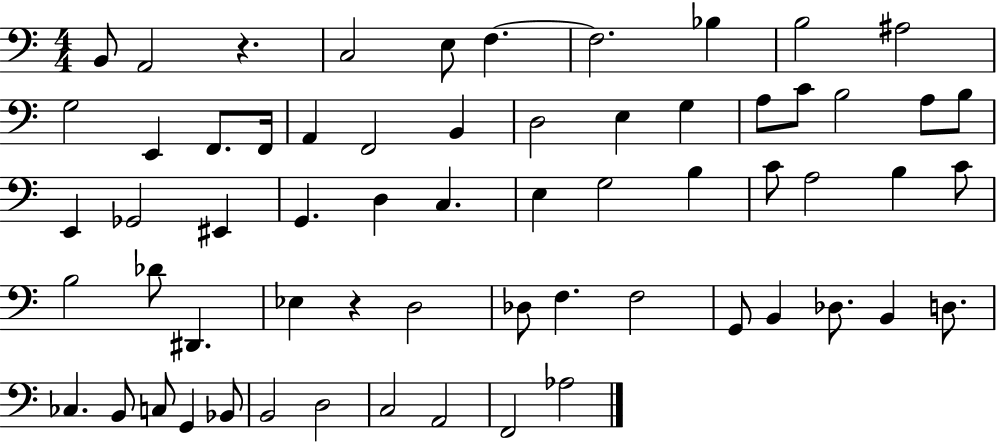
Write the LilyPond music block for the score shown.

{
  \clef bass
  \numericTimeSignature
  \time 4/4
  \key c \major
  b,8 a,2 r4. | c2 e8 f4.~ | f2. bes4 | b2 ais2 | \break g2 e,4 f,8. f,16 | a,4 f,2 b,4 | d2 e4 g4 | a8 c'8 b2 a8 b8 | \break e,4 ges,2 eis,4 | g,4. d4 c4. | e4 g2 b4 | c'8 a2 b4 c'8 | \break b2 des'8 dis,4. | ees4 r4 d2 | des8 f4. f2 | g,8 b,4 des8. b,4 d8. | \break ces4. b,8 c8 g,4 bes,8 | b,2 d2 | c2 a,2 | f,2 aes2 | \break \bar "|."
}